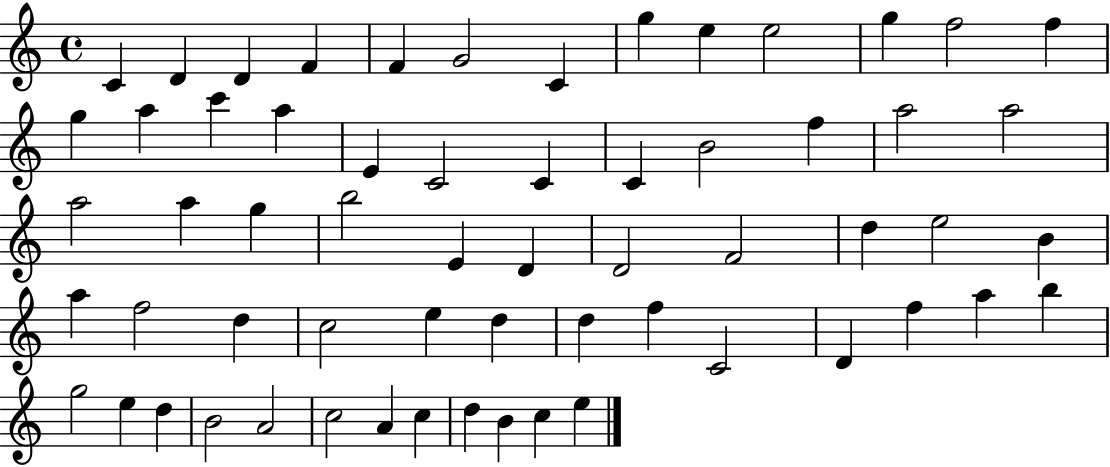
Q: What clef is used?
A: treble